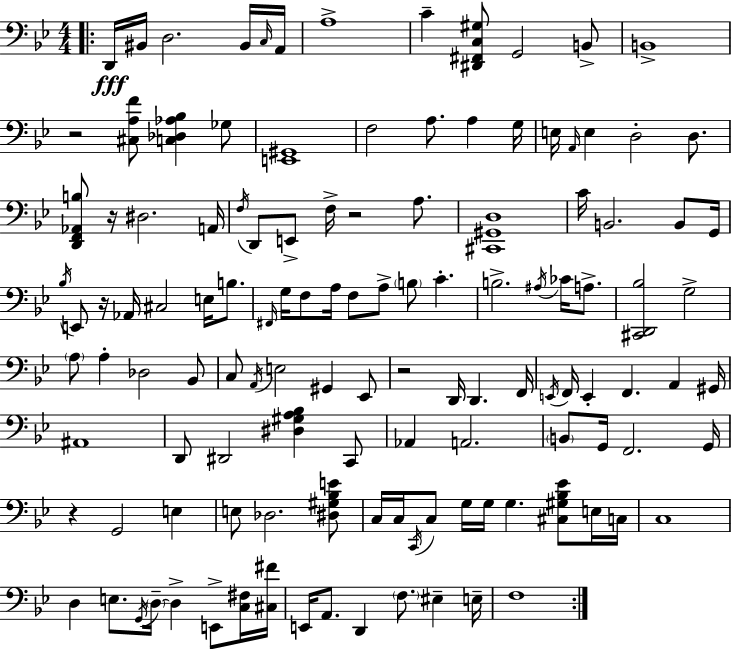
D2/s B#2/s D3/h. B#2/s {C3/s} A2/s A3/w C4/q [D#2,F#2,C3,G#3]/e G2/h B2/e B2/w R/h [C#3,A3,F4]/e [C3,Db3,Ab3,Bb3]/q Gb3/e [E2,G#2]/w F3/h A3/e. A3/q G3/s E3/s {A2/s} E3/q D3/h D3/e. [D2,F2,Ab2,B3]/e R/s D#3/h. A2/s {F3/s} D2/e E2/e F3/s R/h A3/e. [C#2,G#2,D3]/w C4/s B2/h. B2/e G2/s {Bb3/s} E2/e R/s Ab2/s C#3/h E3/s B3/e. {F#2/s} G3/s F3/e A3/s F3/e A3/e B3/e C4/q. B3/h. {A#3/s} Cb4/s A3/e. [C#2,D2,Bb3]/h G3/h A3/e A3/q Db3/h Bb2/e C3/e {A2/s} E3/h G#2/q Eb2/e R/h D2/s D2/q. F2/s {E2/s} F2/s E2/q F2/q. A2/q G#2/s A#2/w D2/e D#2/h [D#3,G#3,A3,Bb3]/q C2/e Ab2/q A2/h. B2/e G2/s F2/h. G2/s R/q G2/h E3/q E3/e Db3/h. [D#3,G#3,Bb3,E4]/e C3/s C3/s {C2/s} C3/e G3/s G3/s G3/q. [C#3,G#3,Bb3,Eb4]/e E3/s C3/s C3/w D3/q E3/e. {G2/s} D3/s D3/q E2/e [C3,F#3]/s [C#3,F#4]/s E2/s A2/e. D2/q F3/e. E#3/q E3/s F3/w